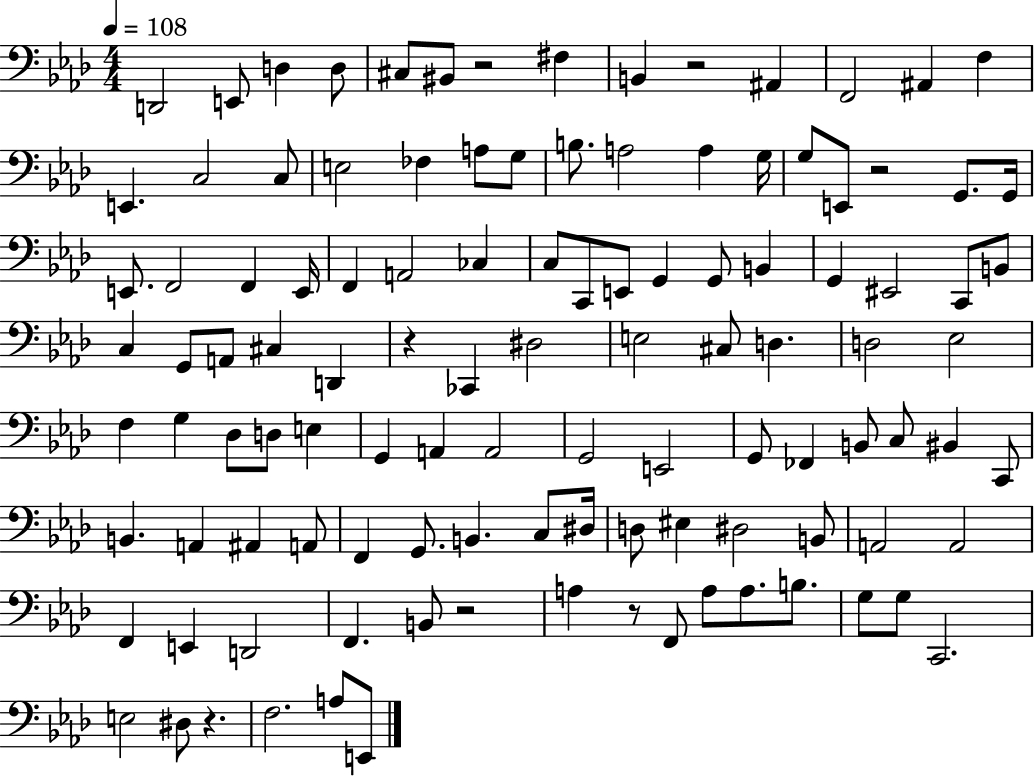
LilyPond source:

{
  \clef bass
  \numericTimeSignature
  \time 4/4
  \key aes \major
  \tempo 4 = 108
  d,2 e,8 d4 d8 | cis8 bis,8 r2 fis4 | b,4 r2 ais,4 | f,2 ais,4 f4 | \break e,4. c2 c8 | e2 fes4 a8 g8 | b8. a2 a4 g16 | g8 e,8 r2 g,8. g,16 | \break e,8. f,2 f,4 e,16 | f,4 a,2 ces4 | c8 c,8 e,8 g,4 g,8 b,4 | g,4 eis,2 c,8 b,8 | \break c4 g,8 a,8 cis4 d,4 | r4 ces,4 dis2 | e2 cis8 d4. | d2 ees2 | \break f4 g4 des8 d8 e4 | g,4 a,4 a,2 | g,2 e,2 | g,8 fes,4 b,8 c8 bis,4 c,8 | \break b,4. a,4 ais,4 a,8 | f,4 g,8. b,4. c8 dis16 | d8 eis4 dis2 b,8 | a,2 a,2 | \break f,4 e,4 d,2 | f,4. b,8 r2 | a4 r8 f,8 a8 a8. b8. | g8 g8 c,2. | \break e2 dis8 r4. | f2. a8 e,8 | \bar "|."
}